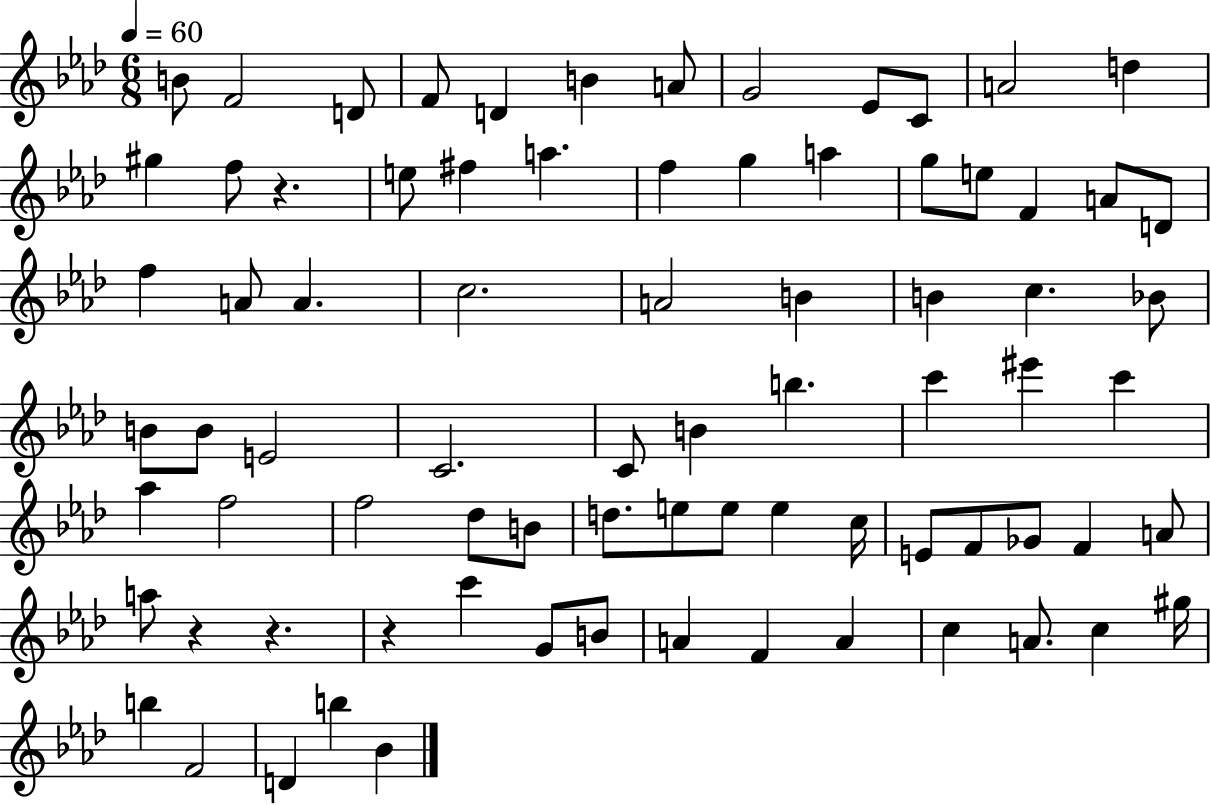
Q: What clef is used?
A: treble